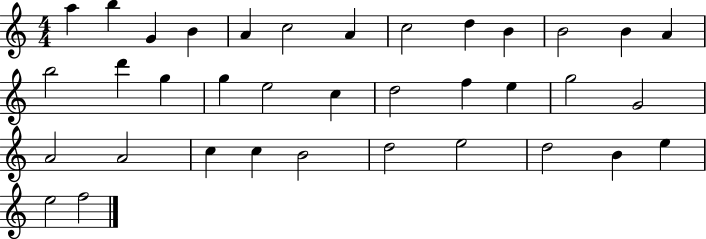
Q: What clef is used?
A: treble